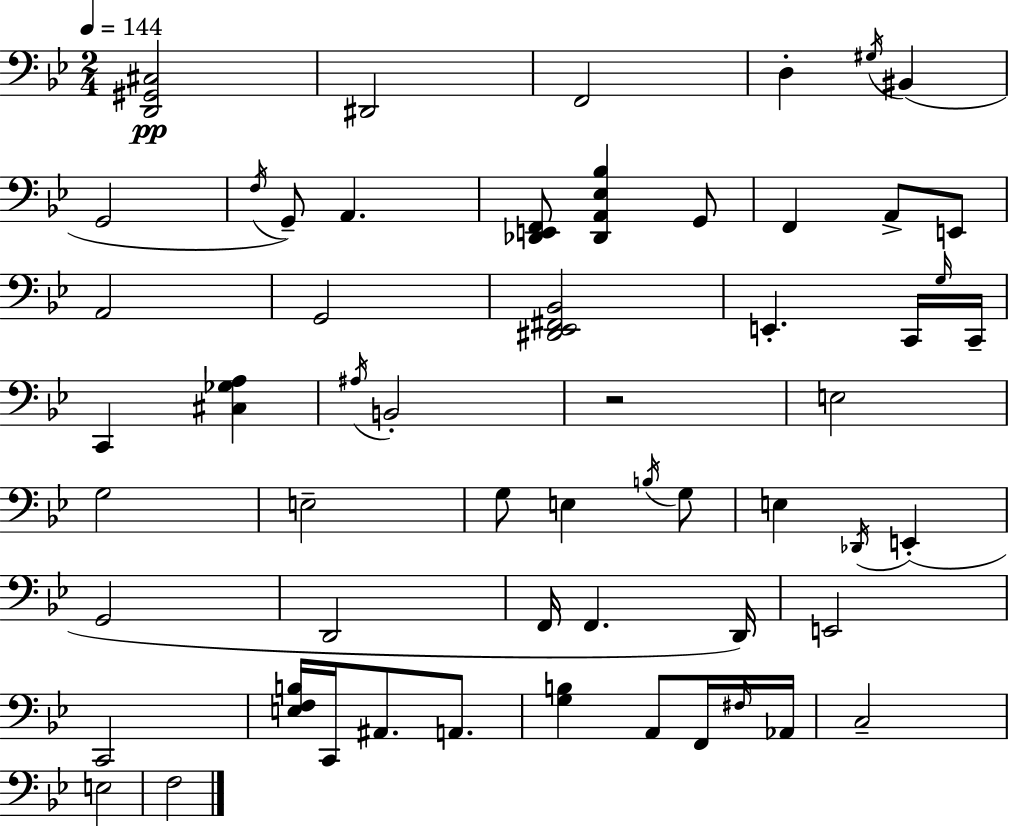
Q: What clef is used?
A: bass